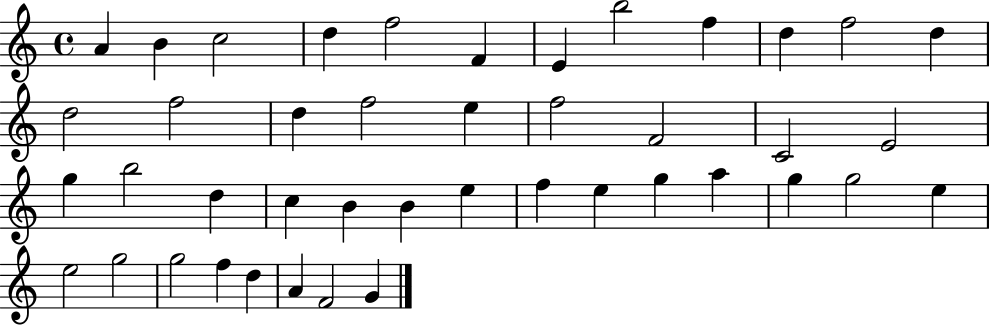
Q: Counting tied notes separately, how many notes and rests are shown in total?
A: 43